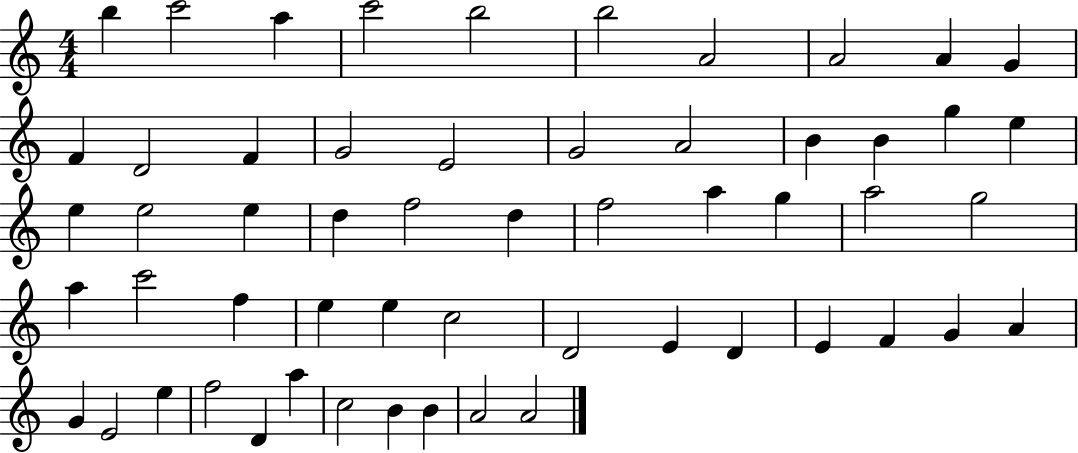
{
  \clef treble
  \numericTimeSignature
  \time 4/4
  \key c \major
  b''4 c'''2 a''4 | c'''2 b''2 | b''2 a'2 | a'2 a'4 g'4 | \break f'4 d'2 f'4 | g'2 e'2 | g'2 a'2 | b'4 b'4 g''4 e''4 | \break e''4 e''2 e''4 | d''4 f''2 d''4 | f''2 a''4 g''4 | a''2 g''2 | \break a''4 c'''2 f''4 | e''4 e''4 c''2 | d'2 e'4 d'4 | e'4 f'4 g'4 a'4 | \break g'4 e'2 e''4 | f''2 d'4 a''4 | c''2 b'4 b'4 | a'2 a'2 | \break \bar "|."
}